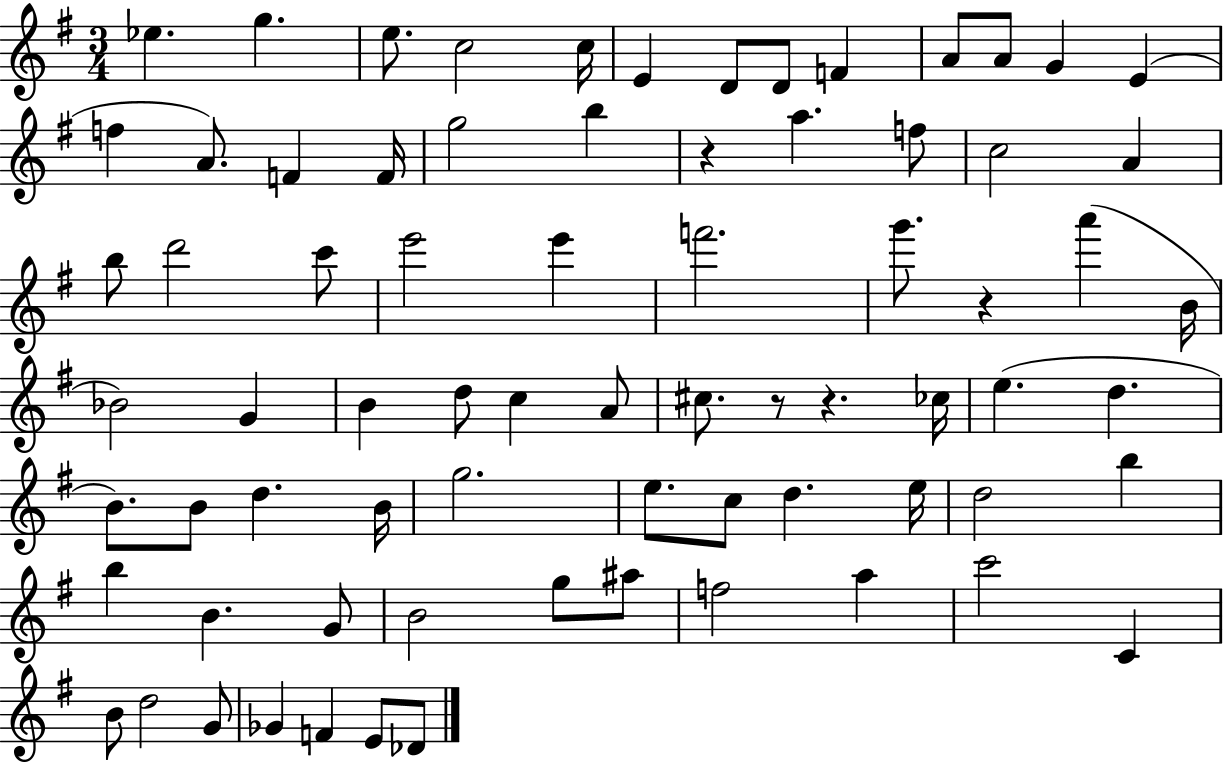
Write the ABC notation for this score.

X:1
T:
M:3/4
L:1/8
K:G
_e3 g3 | e3/2 c4 c/2 | E2 D D =F2 | A A G2 (E2 |
=f2 A3/2) =F2 =F/2 | g4 b2 | z2 a3 =f | c4 A2 |
b d'4 c' | e'4 e'2 | =f'6 | g'3/2 z2 (a'2 B/2 |
_B4) G2 | B2 d c2 A | ^c3/2 z z3 _c/2 | (e3 d3 |
B3/2) B d3 B/2 | g6 | e3/2 c d3 e/2 | d4 b2 |
b2 B3 G | B4 g ^a | =f4 a2 | c'4 C2 |
B d4 G | _G2 =F2 E _D |]